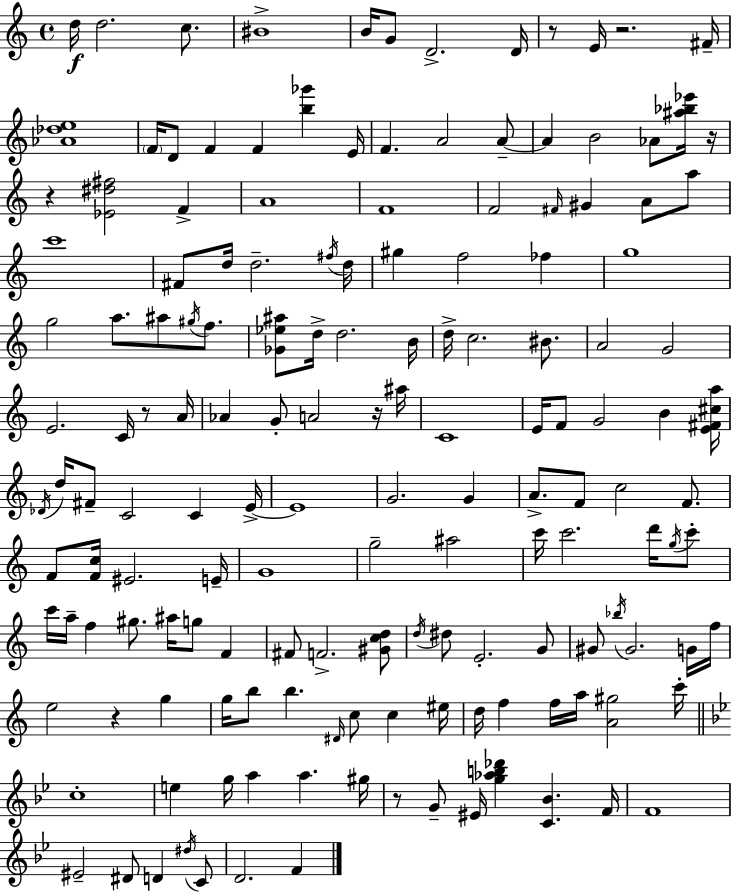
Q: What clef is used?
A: treble